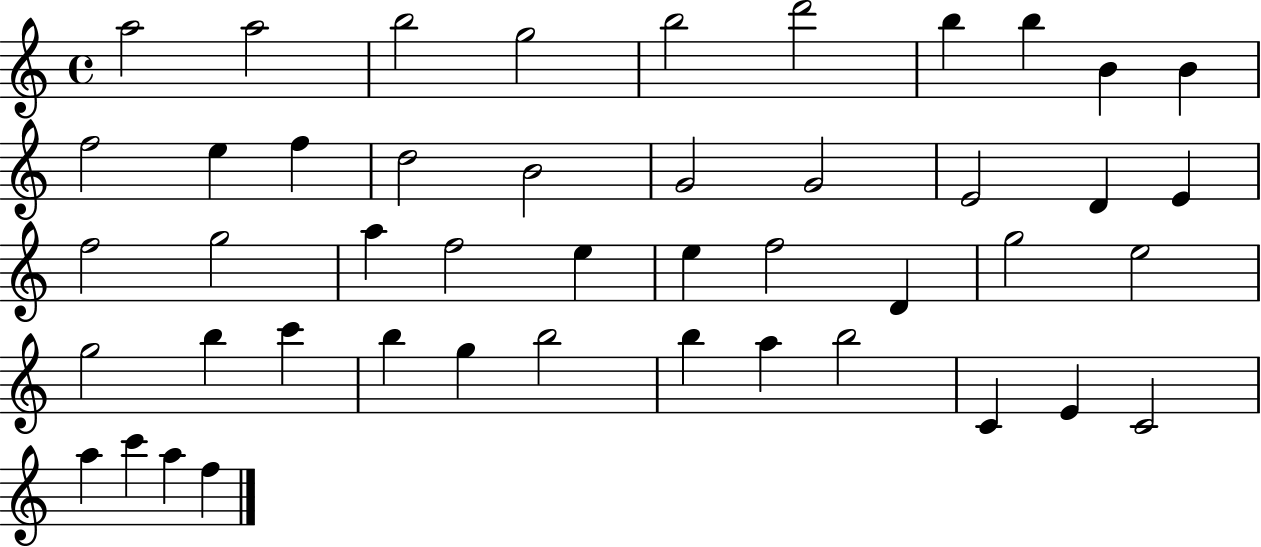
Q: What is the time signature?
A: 4/4